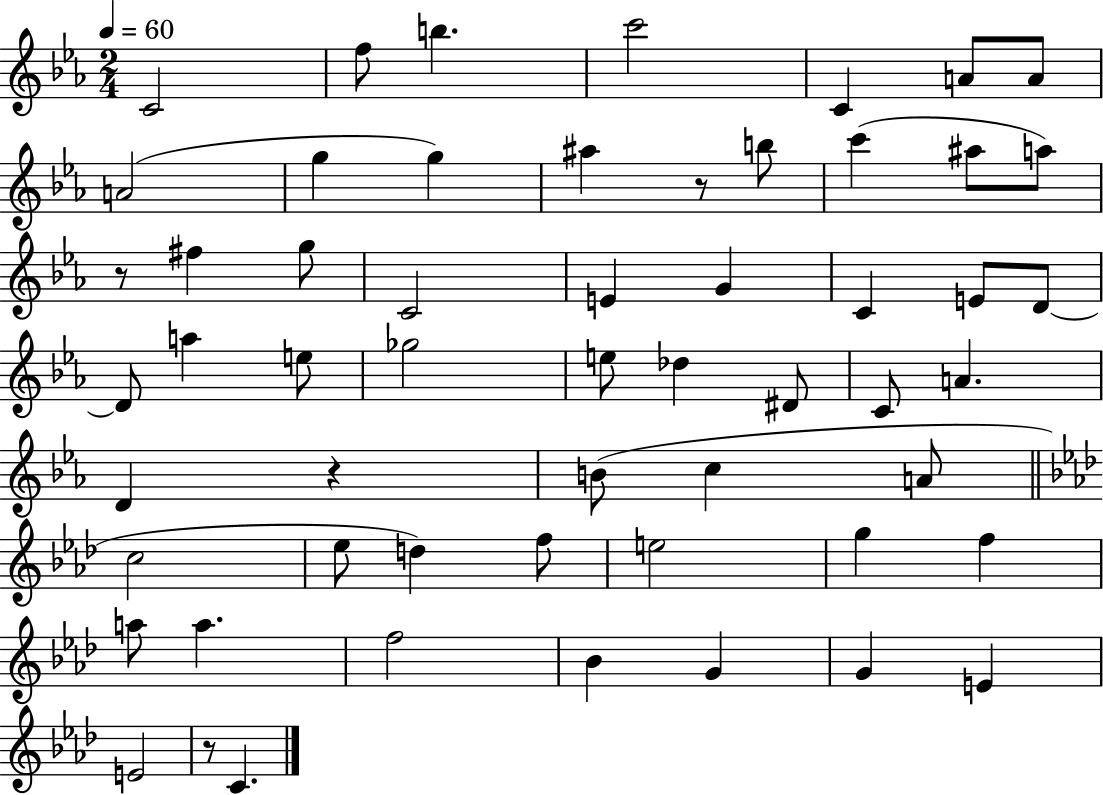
{
  \clef treble
  \numericTimeSignature
  \time 2/4
  \key ees \major
  \tempo 4 = 60
  c'2 | f''8 b''4. | c'''2 | c'4 a'8 a'8 | \break a'2( | g''4 g''4) | ais''4 r8 b''8 | c'''4( ais''8 a''8) | \break r8 fis''4 g''8 | c'2 | e'4 g'4 | c'4 e'8 d'8~ | \break d'8 a''4 e''8 | ges''2 | e''8 des''4 dis'8 | c'8 a'4. | \break d'4 r4 | b'8( c''4 a'8 | \bar "||" \break \key f \minor c''2 | ees''8 d''4) f''8 | e''2 | g''4 f''4 | \break a''8 a''4. | f''2 | bes'4 g'4 | g'4 e'4 | \break e'2 | r8 c'4. | \bar "|."
}